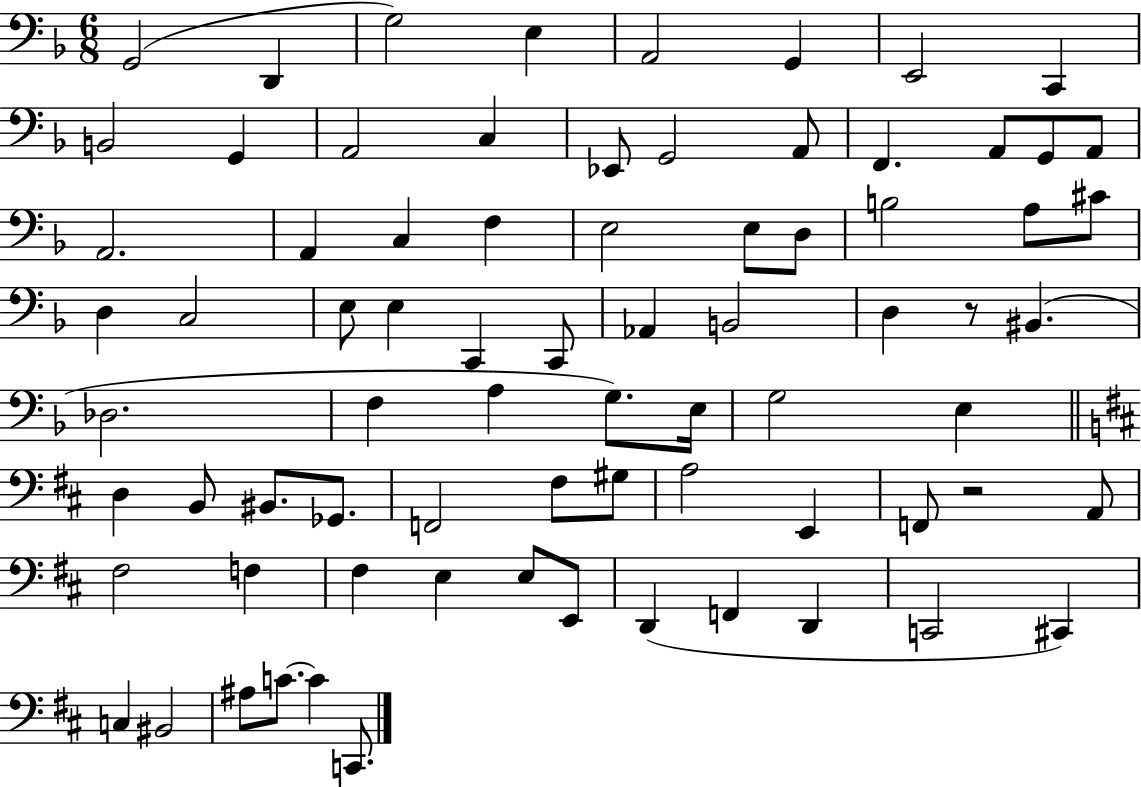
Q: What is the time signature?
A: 6/8